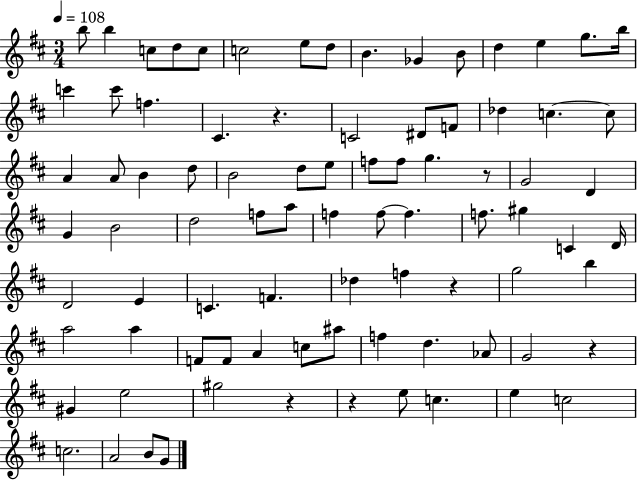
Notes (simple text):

B5/e B5/q C5/e D5/e C5/e C5/h E5/e D5/e B4/q. Gb4/q B4/e D5/q E5/q G5/e. B5/s C6/q C6/e F5/q. C#4/q. R/q. C4/h D#4/e F4/e Db5/q C5/q. C5/e A4/q A4/e B4/q D5/e B4/h D5/e E5/e F5/e F5/e G5/q. R/e G4/h D4/q G4/q B4/h D5/h F5/e A5/e F5/q F5/e F5/q. F5/e. G#5/q C4/q D4/s D4/h E4/q C4/q. F4/q. Db5/q F5/q R/q G5/h B5/q A5/h A5/q F4/e F4/e A4/q C5/e A#5/e F5/q D5/q. Ab4/e G4/h R/q G#4/q E5/h G#5/h R/q R/q E5/e C5/q. E5/q C5/h C5/h. A4/h B4/e G4/e